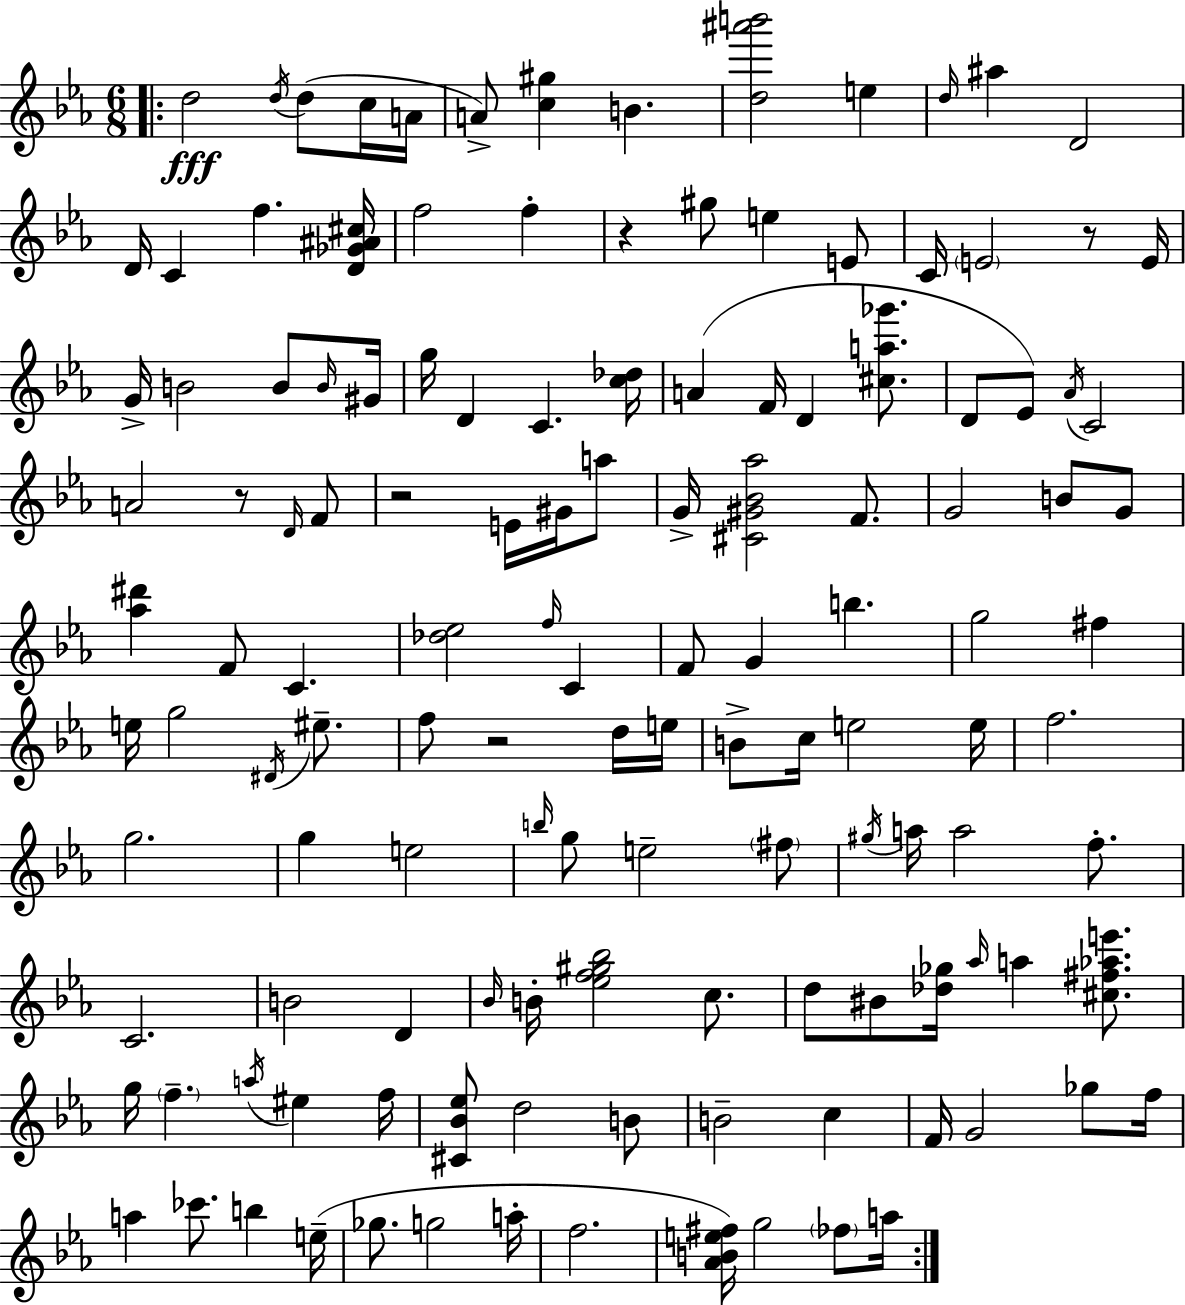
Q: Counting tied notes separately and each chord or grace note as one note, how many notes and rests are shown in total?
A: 132